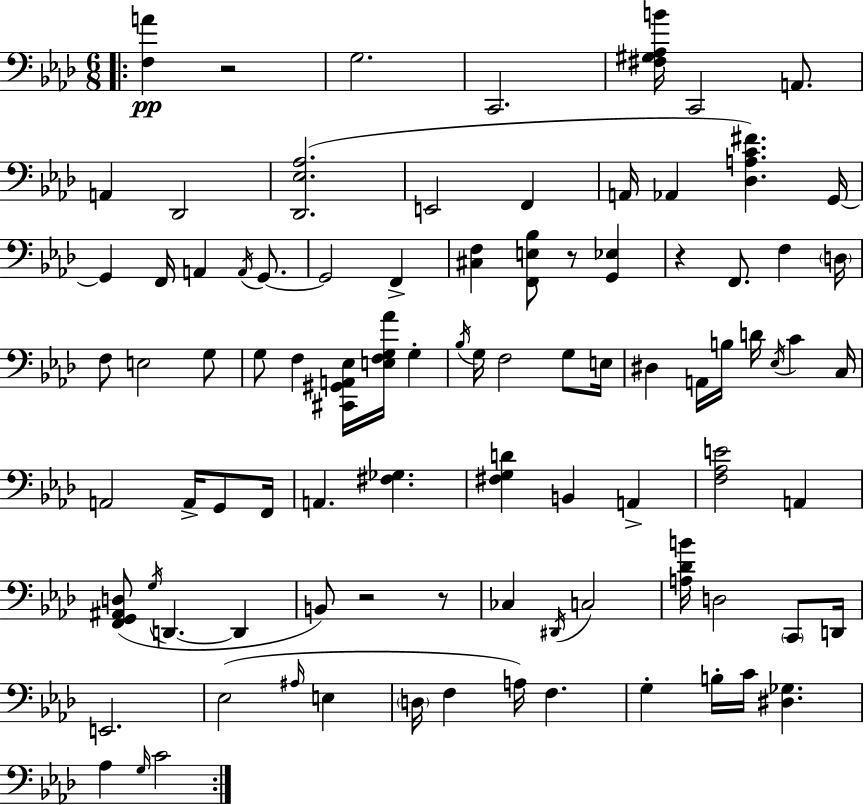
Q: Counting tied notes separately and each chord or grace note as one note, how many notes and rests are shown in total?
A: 91